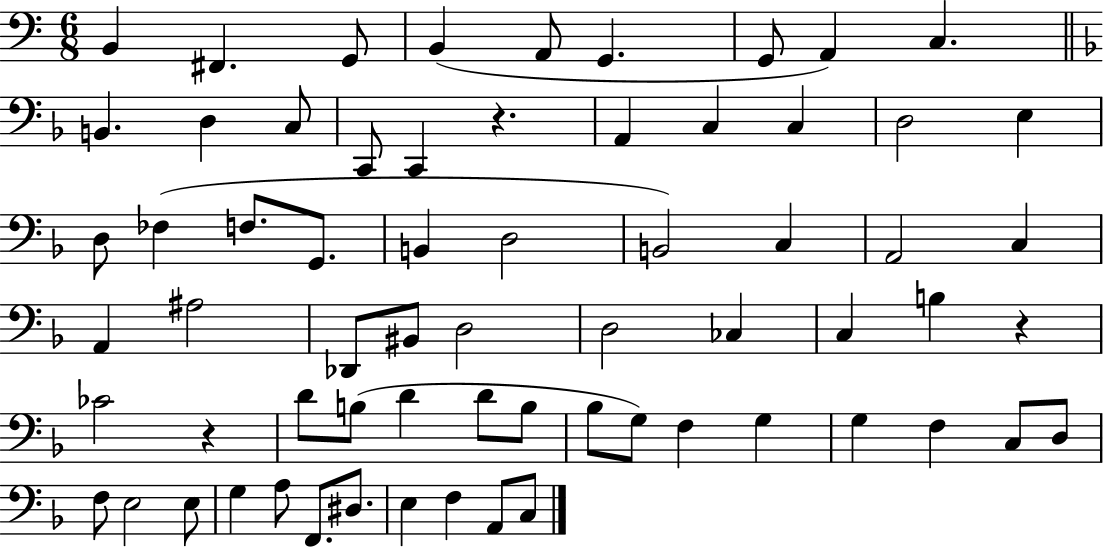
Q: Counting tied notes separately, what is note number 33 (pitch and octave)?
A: B#2